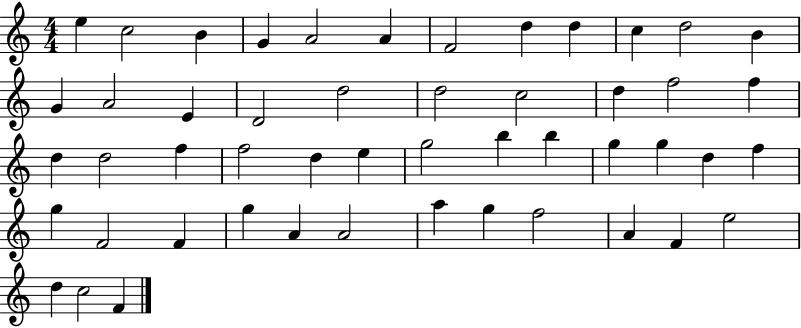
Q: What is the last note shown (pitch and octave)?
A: F4